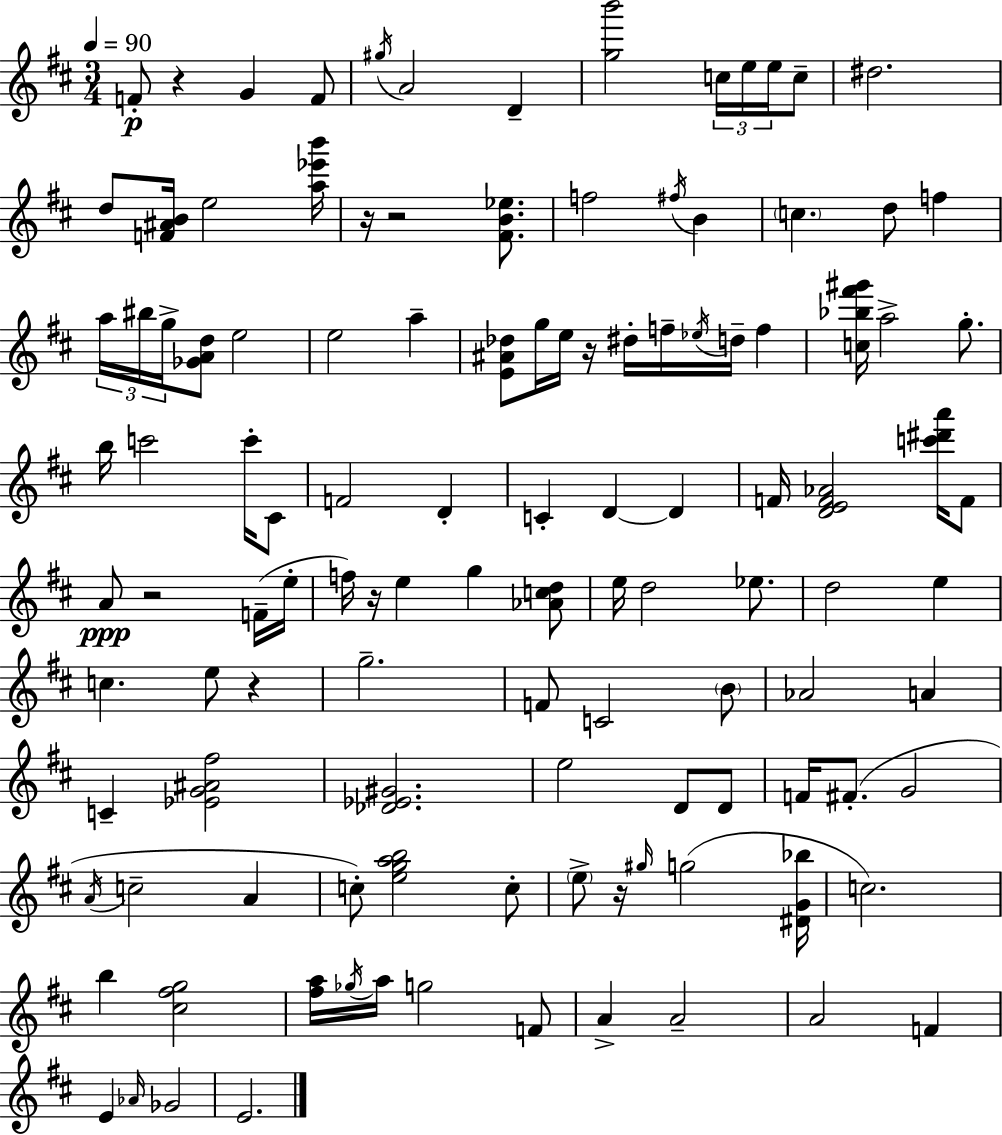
{
  \clef treble
  \numericTimeSignature
  \time 3/4
  \key d \major
  \tempo 4 = 90
  f'8-.\p r4 g'4 f'8 | \acciaccatura { gis''16 } a'2 d'4-- | <g'' b'''>2 \tuplet 3/2 { c''16 e''16 e''16 } c''8-- | dis''2. | \break d''8 <f' ais' b'>16 e''2 <a'' ees''' b'''>16 | r16 r2 <fis' b' ees''>8. | f''2 \acciaccatura { fis''16 } b'4 | \parenthesize c''4. d''8 f''4 | \break \tuplet 3/2 { a''16 bis''16 g''16-> } <ges' a' d''>8 e''2 | e''2 a''4-- | <e' ais' des''>8 g''16 e''16 r16 dis''16-. f''16-- \acciaccatura { ees''16 } d''16-- f''4 | <c'' bes'' fis''' gis'''>16 a''2-> g''8.-. | \break b''16 c'''2 c'''16-. cis'8 | f'2 d'4-. | c'4-. d'4~ d'4 | f'16 <d' e' f' aes'>2 <c''' dis''' a'''>16 f'8 | \break a'8\ppp r2 f'16--( e''16-. | f''16) r16 e''4 g''4 <aes' c'' d''>8 | e''16 d''2 ees''8. | d''2 e''4 | \break c''4. e''8 r4 | g''2.-- | f'8 c'2 \parenthesize b'8 | aes'2 a'4 | \break c'4-- <ees' g' ais' fis''>2 | <des' ees' gis'>2. | e''2 d'8 d'8 | f'16 fis'8.-.( g'2 | \break \acciaccatura { a'16 } c''2-- a'4 | c''8-.) <e'' g'' a'' b''>2 c''8-. | \parenthesize e''8-> r16 \grace { gis''16 }( g''2 <dis' g' bes''>16 | c''2.) | \break b''4 <cis'' fis'' g''>2 | <fis'' a''>16 \acciaccatura { ges''16 } a''16 g''2 f'8 | a'4-> a'2-- | a'2 f'4 | \break e'4 \grace { aes'16 } ges'2 | e'2. | \bar "|."
}